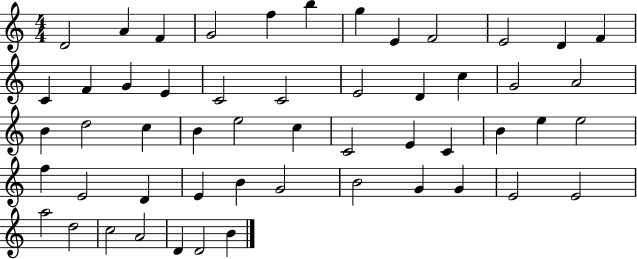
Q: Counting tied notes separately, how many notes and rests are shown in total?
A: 53